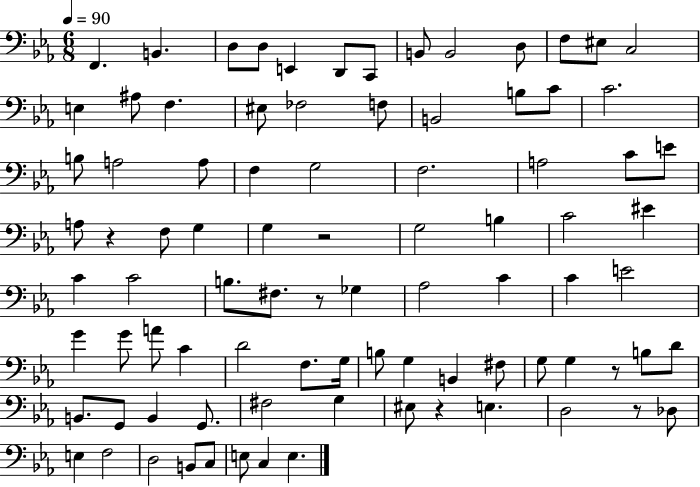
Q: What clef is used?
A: bass